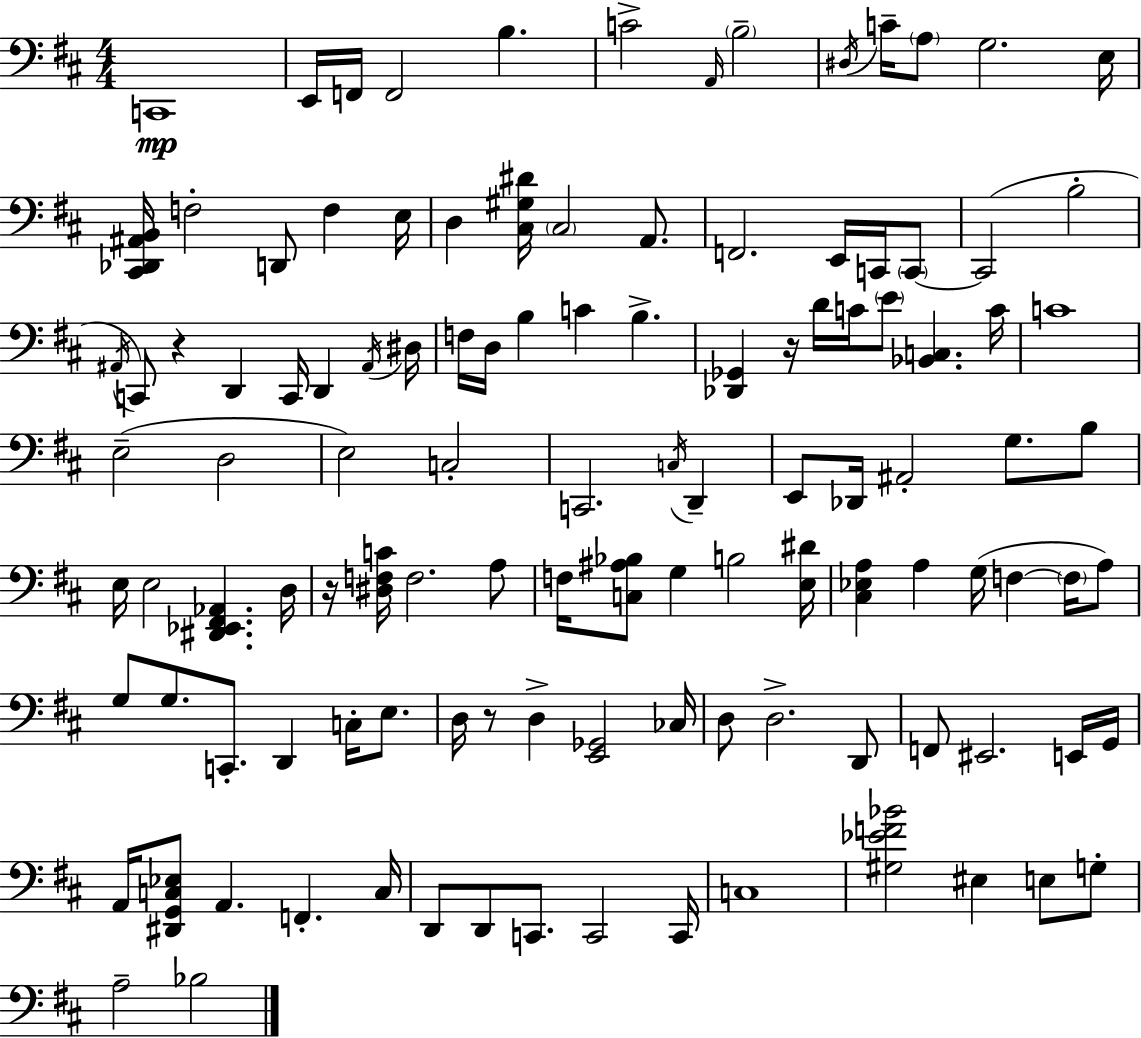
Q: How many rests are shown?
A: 4